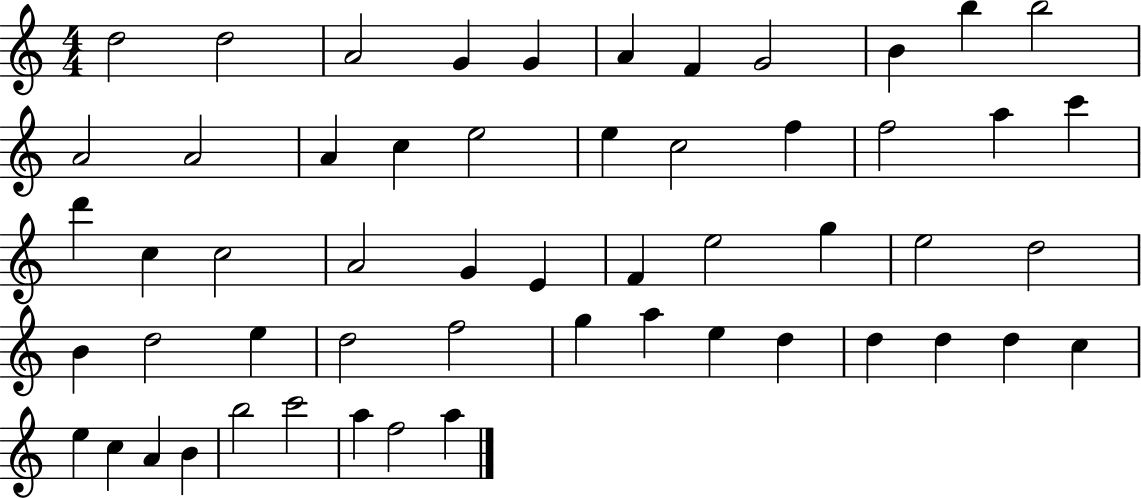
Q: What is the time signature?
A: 4/4